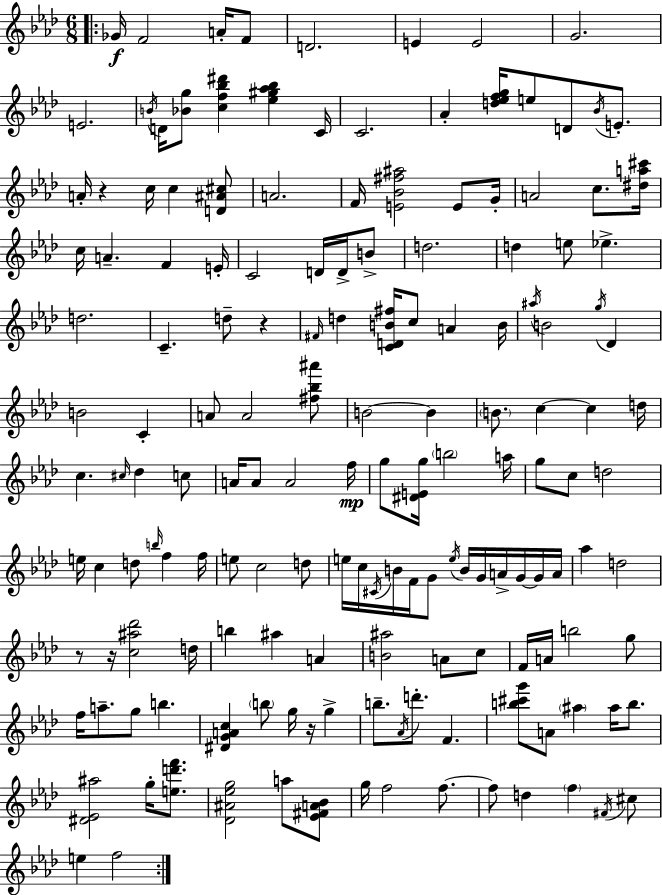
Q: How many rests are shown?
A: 5